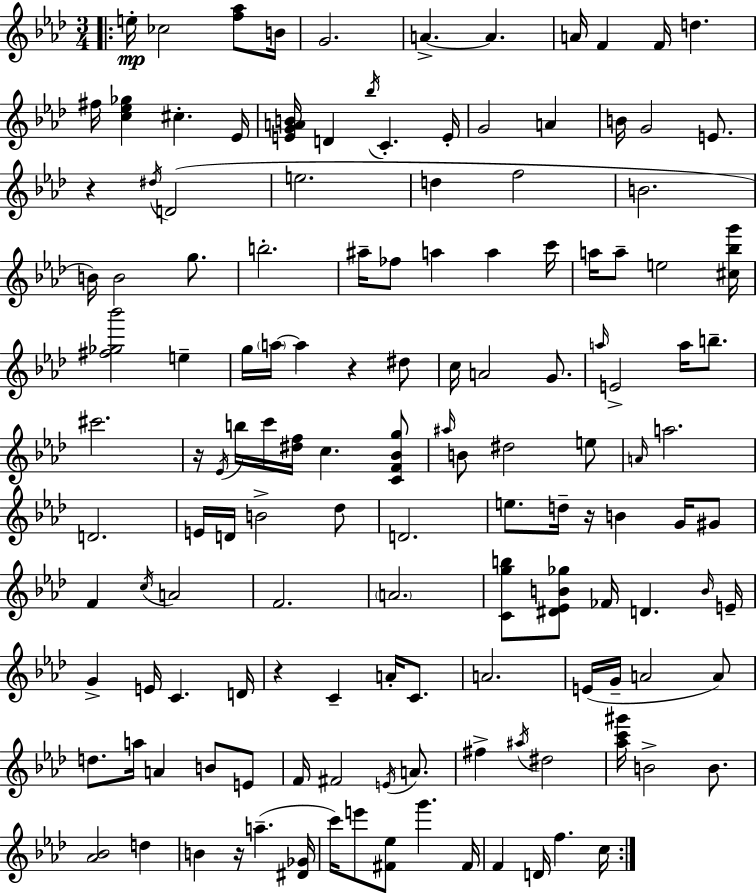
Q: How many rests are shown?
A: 6